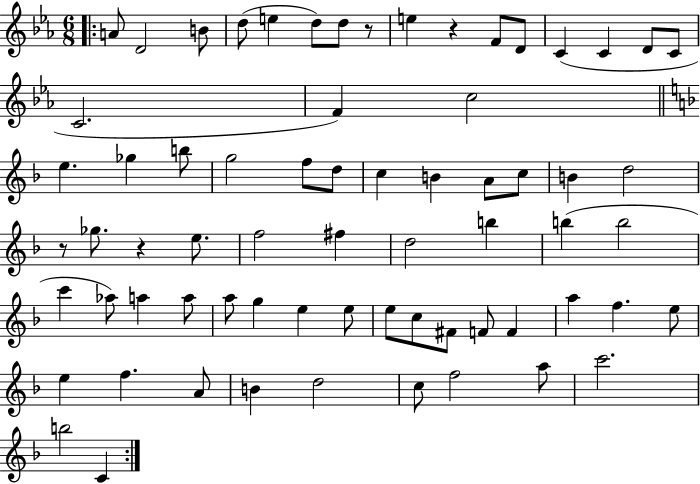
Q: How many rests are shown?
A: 4